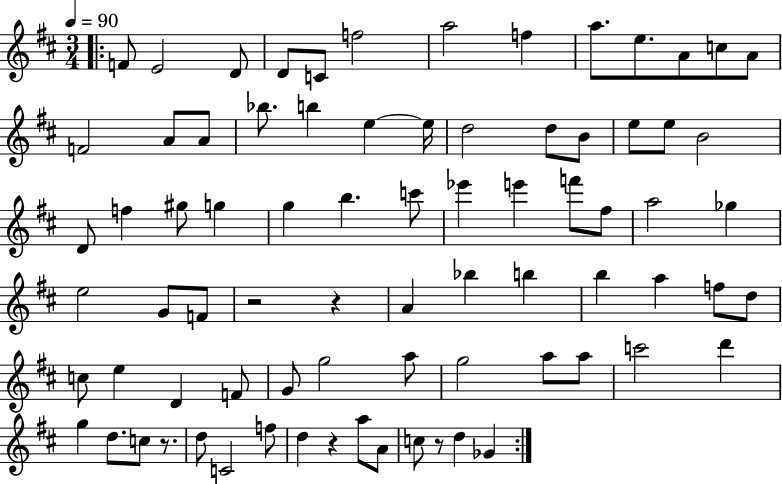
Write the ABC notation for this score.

X:1
T:
M:3/4
L:1/8
Q:1/4=90
K:D
|: =F E4 D | D =C =f4 | a4 =f2 | a3/2 e3/2 A =c A |
=F4 A A | _b3/2 =b2 e2- e/2 | d4 d B | e e B4 |
D =f2 ^g =g2 | g2 b3 =c' | _e'2 =e'2 =f' ^f | a4 _g2 |
e4 G =F | z4 z2 | A2 _b2 =b2 | b2 a2 =f d |
=c e2 D2 =F | G g4 a | g4 a a | =c'4 d'2 |
g2 d3/2 =c z3/2 | d =C4 =f | d2 z2 a A | =c z d2 _G2 :|